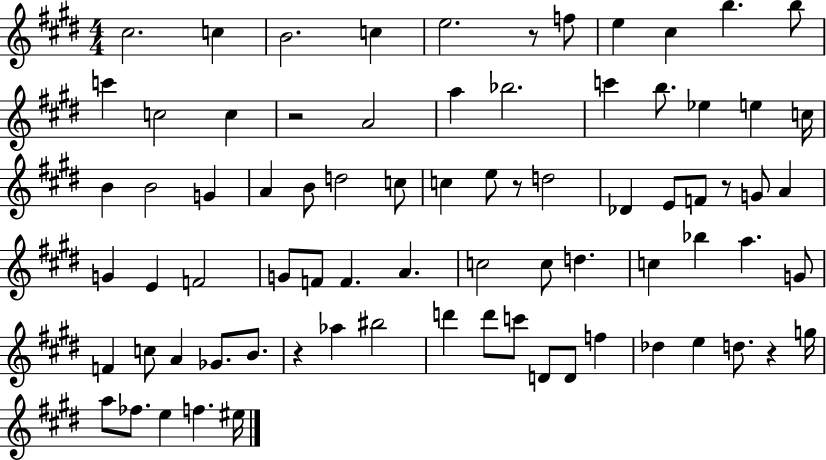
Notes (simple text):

C#5/h. C5/q B4/h. C5/q E5/h. R/e F5/e E5/q C#5/q B5/q. B5/e C6/q C5/h C5/q R/h A4/h A5/q Bb5/h. C6/q B5/e. Eb5/q E5/q C5/s B4/q B4/h G4/q A4/q B4/e D5/h C5/e C5/q E5/e R/e D5/h Db4/q E4/e F4/e R/e G4/e A4/q G4/q E4/q F4/h G4/e F4/e F4/q. A4/q. C5/h C5/e D5/q. C5/q Bb5/q A5/q. G4/e F4/q C5/e A4/q Gb4/e. B4/e. R/q Ab5/q B#5/h D6/q D6/e C6/e D4/e D4/e F5/q Db5/q E5/q D5/e. R/q G5/s A5/e Fb5/e. E5/q F5/q. E#5/s